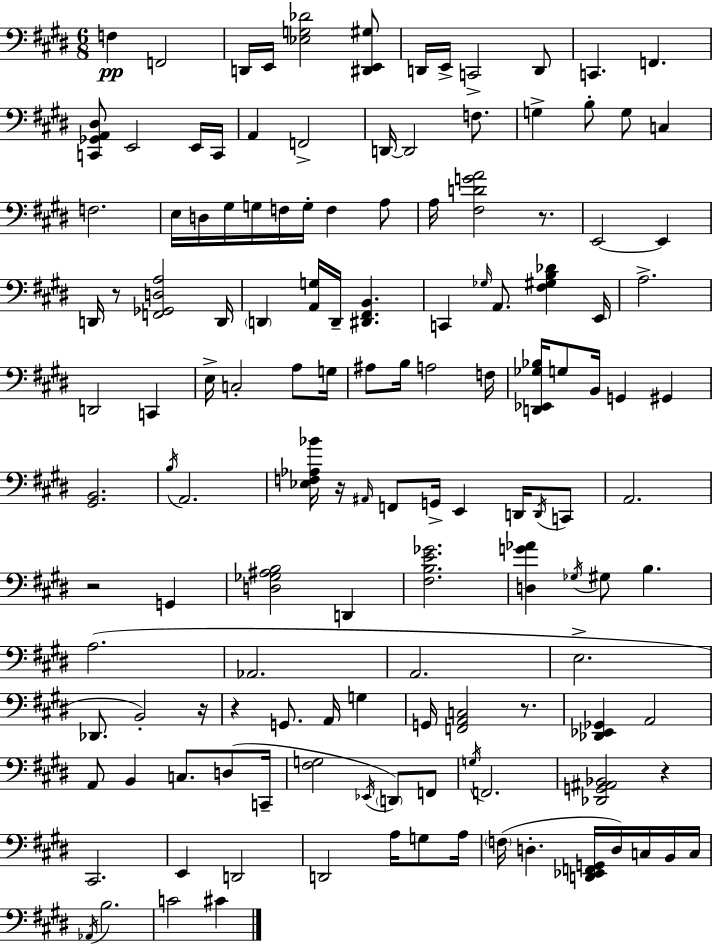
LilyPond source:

{
  \clef bass
  \numericTimeSignature
  \time 6/8
  \key e \major
  f4\pp f,2 | d,16 e,16 <ees g des'>2 <dis, e, gis>8 | d,16 e,16-> c,2-> d,8 | c,4. f,4. | \break <c, ges, a, dis>8 e,2 e,16 c,16 | a,4 f,2-> | d,16~ d,2 f8. | g4-> b8-. g8 c4 | \break f2. | e16 d16 gis16 g16 f16 g16-. f4 a8 | a16 <fis d' g' a'>2 r8. | e,2~ e,4 | \break d,16 r8 <f, ges, d a>2 d,16 | \parenthesize d,4 <a, g>16 d,16-- <dis, fis, b,>4. | c,4 \grace { ges16 } a,8. <fis gis b des'>4 e,16 | a2.-> | \break d,2 c,4 | e16-> c2-. a8 g16 | ais8 b16 a2 f16 | <d, ees, ges bes>16 g8 b,16 g,4 gis,4 | \break <gis, b,>2. | \acciaccatura { b16 } a,2. | <ees f aes bes'>16 r16 \grace { ais,16 } f,8 g,16-> e,4 d,16 \acciaccatura { d,16 } c,8 | a,2. | \break r2 g,4 | <d ges ais b>2 d,4 | <fis b e' ges'>2. | <d g' aes'>4 \acciaccatura { ges16 } gis8 b4. | \break a2.( | aes,2. | a,2. | e2.-> | \break des,8. b,2-.) r16 | r4 g,8. a,16 g4 | g,16 <f, a, c>2 r8. | <des, ees, ges,>4 a,2 | \break a,8 b,4 c8. d8( c,16-- | <fis g>2 \acciaccatura { ees,16 } \parenthesize d,8) f,8 | \acciaccatura { g16 } f,2. | <des, g, ais, bes,>2 r4 | \break cis,2. | e,4 d,2 | d,2 a16 g8 a16 | \parenthesize f16( d4.-. <d, ees, f, g,>16 d16) c16 b,16 c16 | \break \acciaccatura { aes,16 } b2. | c'2 cis'4 | \bar "|."
}